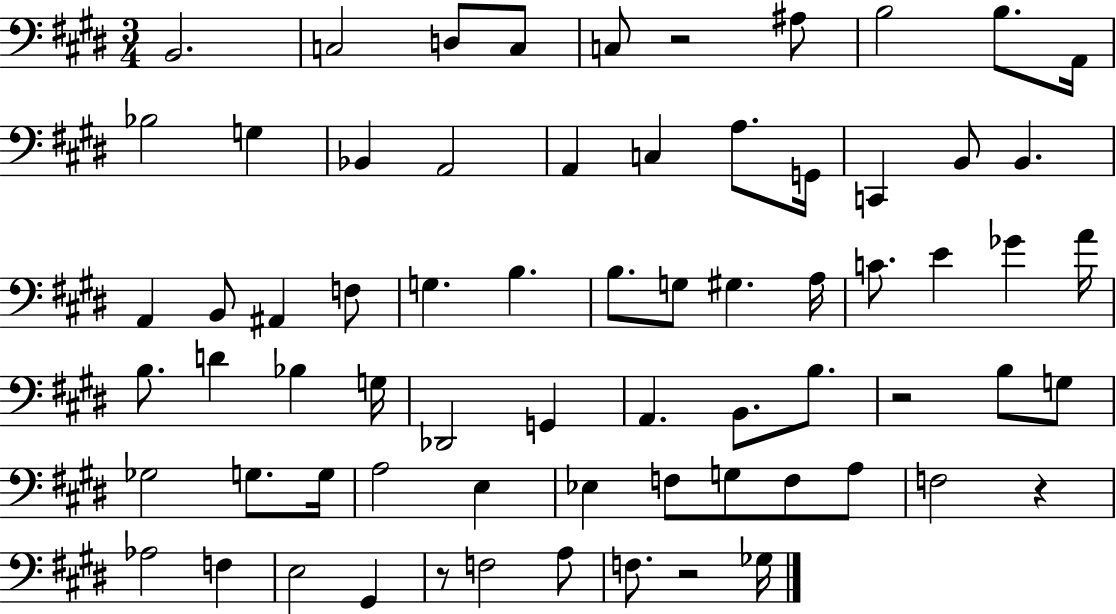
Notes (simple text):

B2/h. C3/h D3/e C3/e C3/e R/h A#3/e B3/h B3/e. A2/s Bb3/h G3/q Bb2/q A2/h A2/q C3/q A3/e. G2/s C2/q B2/e B2/q. A2/q B2/e A#2/q F3/e G3/q. B3/q. B3/e. G3/e G#3/q. A3/s C4/e. E4/q Gb4/q A4/s B3/e. D4/q Bb3/q G3/s Db2/h G2/q A2/q. B2/e. B3/e. R/h B3/e G3/e Gb3/h G3/e. G3/s A3/h E3/q Eb3/q F3/e G3/e F3/e A3/e F3/h R/q Ab3/h F3/q E3/h G#2/q R/e F3/h A3/e F3/e. R/h Gb3/s